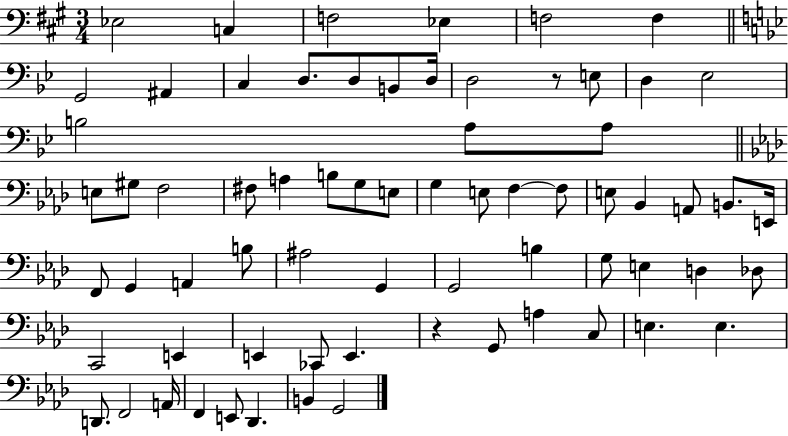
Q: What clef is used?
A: bass